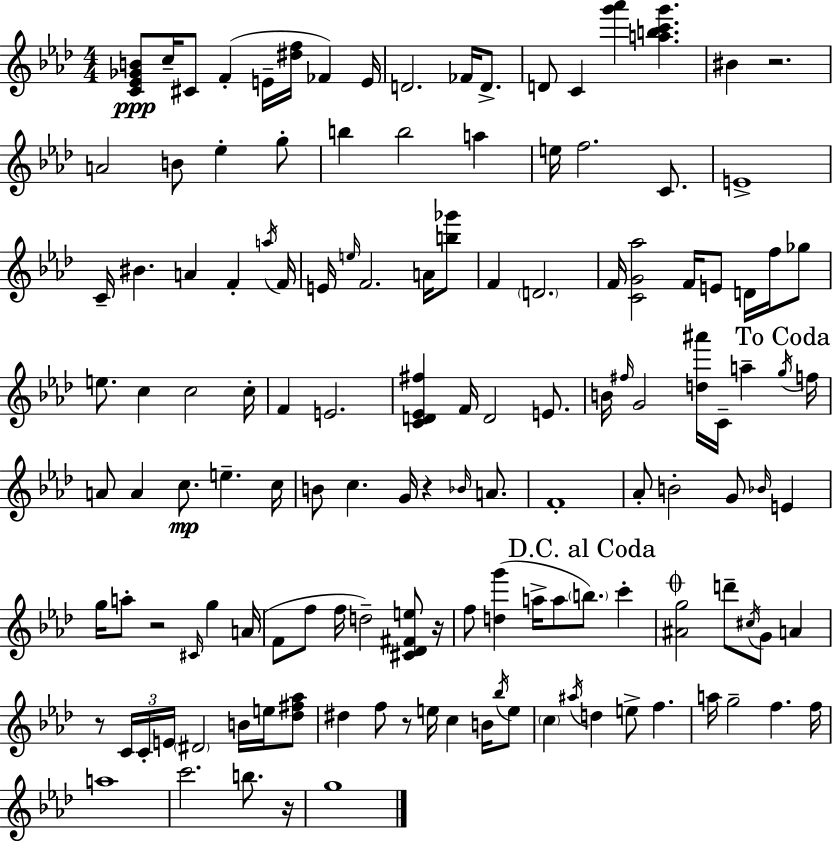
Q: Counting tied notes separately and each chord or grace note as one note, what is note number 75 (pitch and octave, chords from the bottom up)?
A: A4